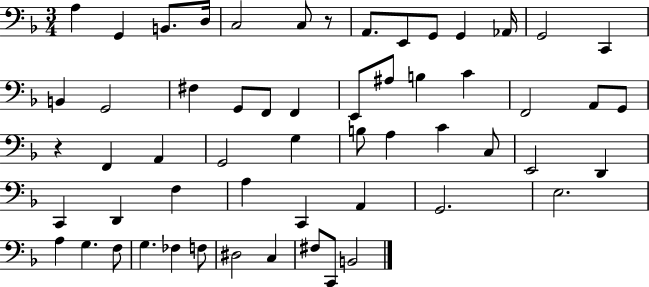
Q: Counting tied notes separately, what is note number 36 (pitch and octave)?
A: D2